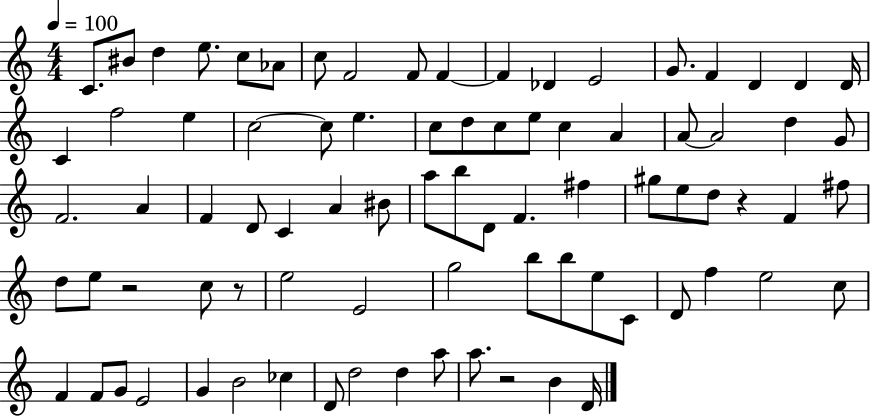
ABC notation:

X:1
T:
M:4/4
L:1/8
Q:1/4=100
K:C
C3/2 ^B d2 e3/2 c _A | c F4 F F2- | F2 _D2 E4 | G3/2 F2 D2 D2 D/2 |
C2 f4 e2 | c4- c e3 | c d c e c2 A2 | A- A4 d2 G |
F6 A2 | F2 D C2 A2 ^B | a b D F3 ^f2 | ^g e d z2 F2 ^f |
d e z4 c z | e4 E4 | g4 b b e C | D f2 e4 c |
F2 F G E4 | G2 B4 _c2 | D d4 d2 a | a3/2 z4 B2 D/2 |]